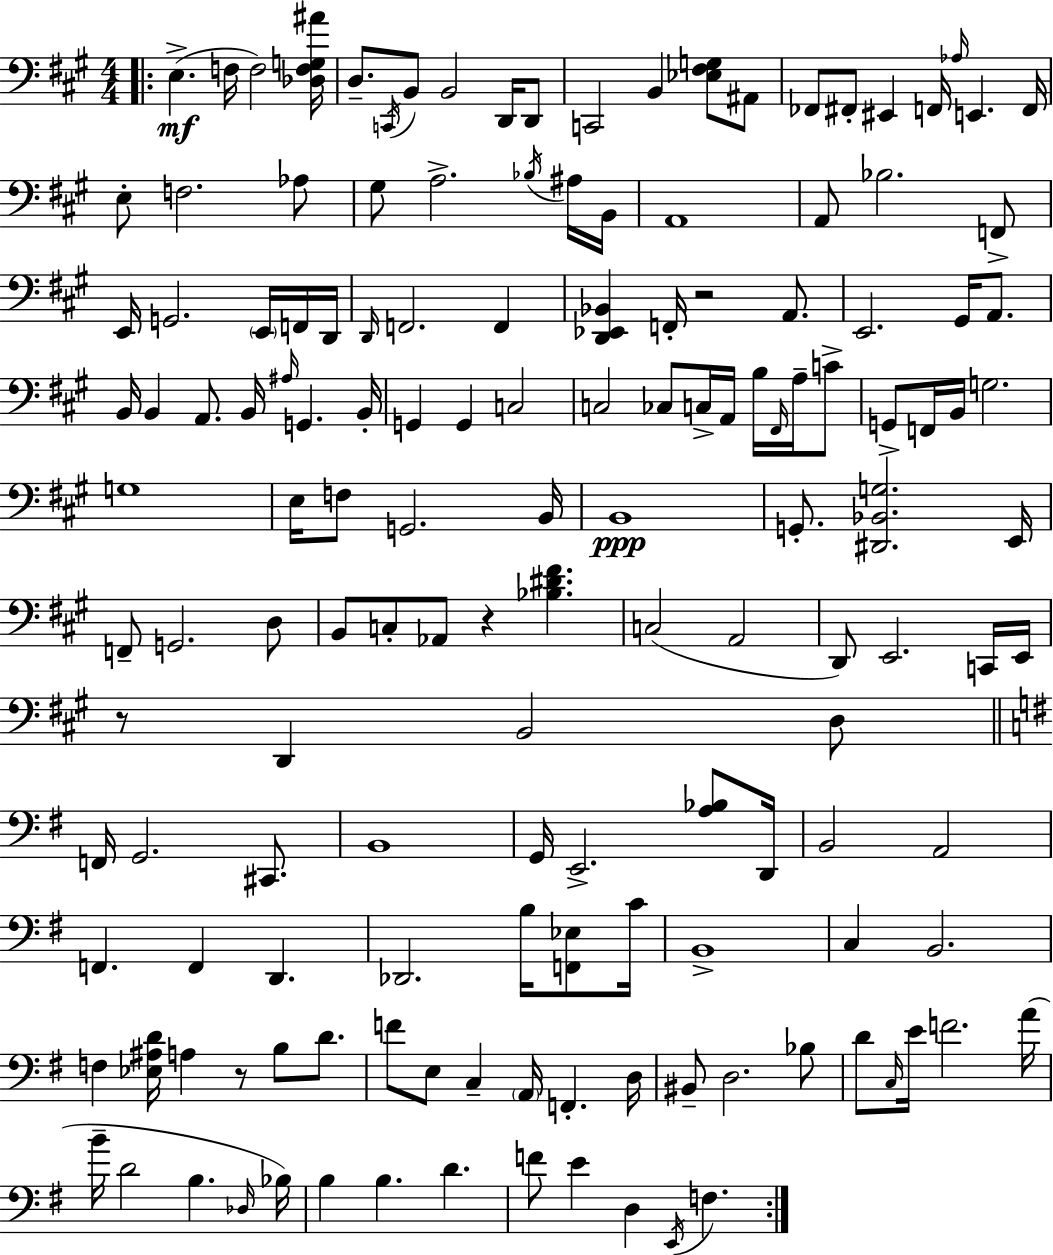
E3/q. F3/s F3/h [Db3,F3,G3,A#4]/s D3/e. {C2/s} B2/e B2/h D2/s D2/e C2/h B2/q [Eb3,F#3,G3]/e A#2/e Fb2/e F#2/e E#2/q F2/s {Ab3/s} E2/q. F2/s E3/e F3/h. Ab3/e G#3/e A3/h. {Bb3/s} A#3/s B2/s A2/w A2/e Bb3/h. F2/e E2/s G2/h. E2/s F2/s D2/s {D2/s} F2/h. F2/q [D2,Eb2,Bb2]/q F2/s R/h A2/e. E2/h. G#2/s A2/e. B2/s B2/q A2/e. B2/s {A#3/s} G2/q. B2/s G2/q G2/q C3/h C3/h Cb3/e C3/s A2/s B3/s {F#2/s} A3/s C4/e G2/e F2/s B2/s G3/h. G3/w E3/s F3/e G2/h. B2/s B2/w G2/e. [D#2,Bb2,G3]/h. E2/s F2/e G2/h. D3/e B2/e C3/e Ab2/e R/q [Bb3,D#4,F#4]/q. C3/h A2/h D2/e E2/h. C2/s E2/s R/e D2/q B2/h D3/e F2/s G2/h. C#2/e. B2/w G2/s E2/h. [A3,Bb3]/e D2/s B2/h A2/h F2/q. F2/q D2/q. Db2/h. B3/s [F2,Eb3]/e C4/s B2/w C3/q B2/h. F3/q [Eb3,A#3,D4]/s A3/q R/e B3/e D4/e. F4/e E3/e C3/q A2/s F2/q. D3/s B#2/e D3/h. Bb3/e D4/e {C3/s} E4/s F4/h. A4/s B4/s D4/h B3/q. {Db3/s} Bb3/s B3/q B3/q. D4/q. F4/e E4/q D3/q {E2/s} F3/q.